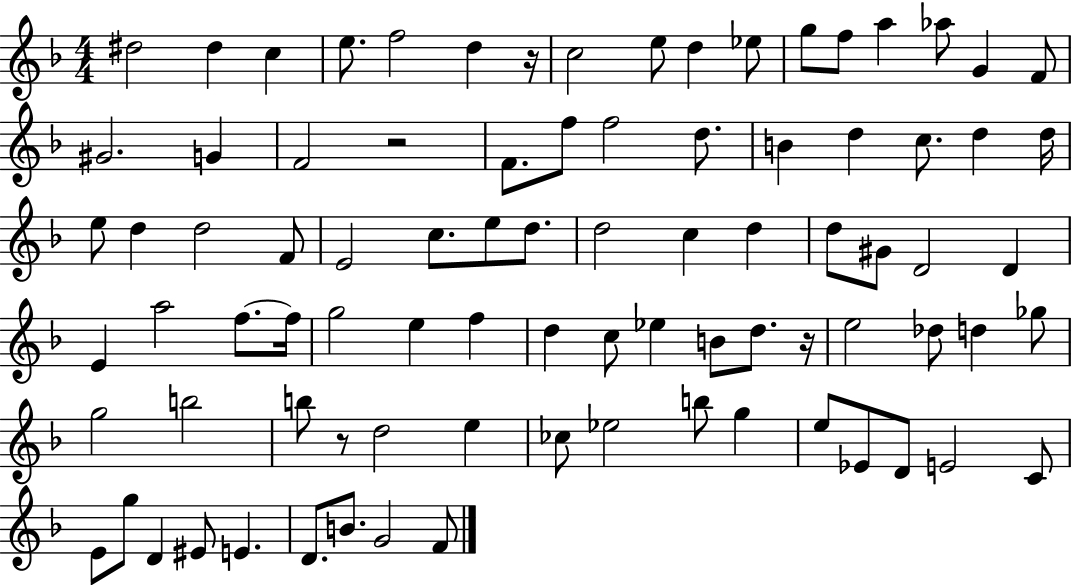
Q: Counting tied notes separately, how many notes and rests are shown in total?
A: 86